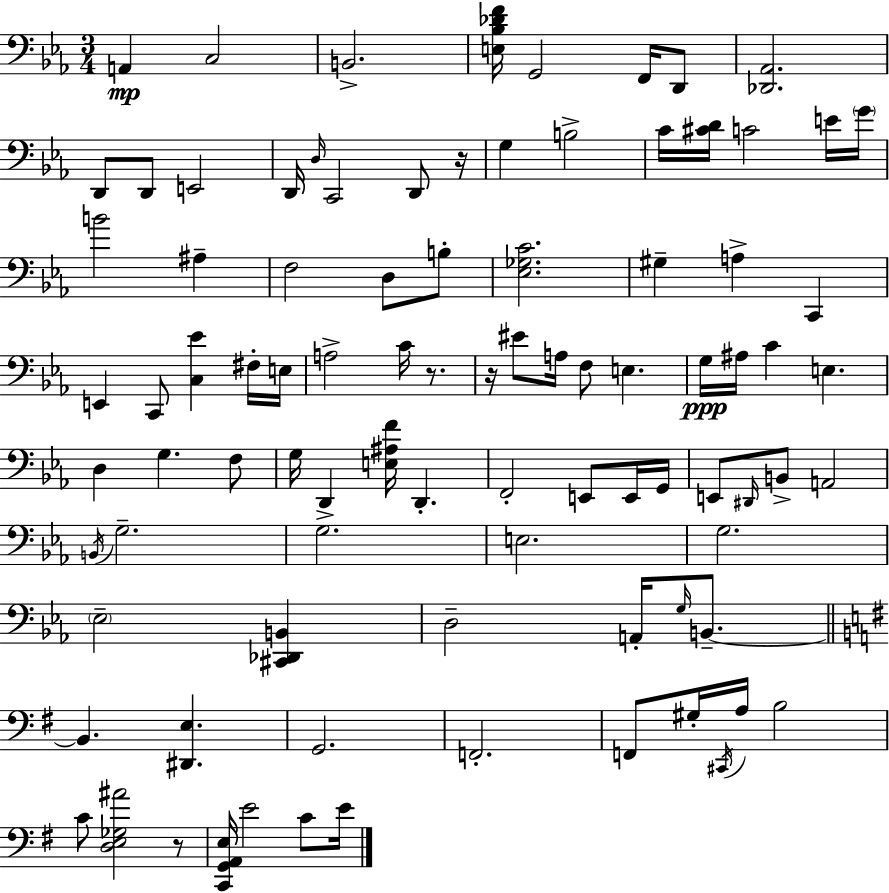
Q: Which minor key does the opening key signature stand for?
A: C minor